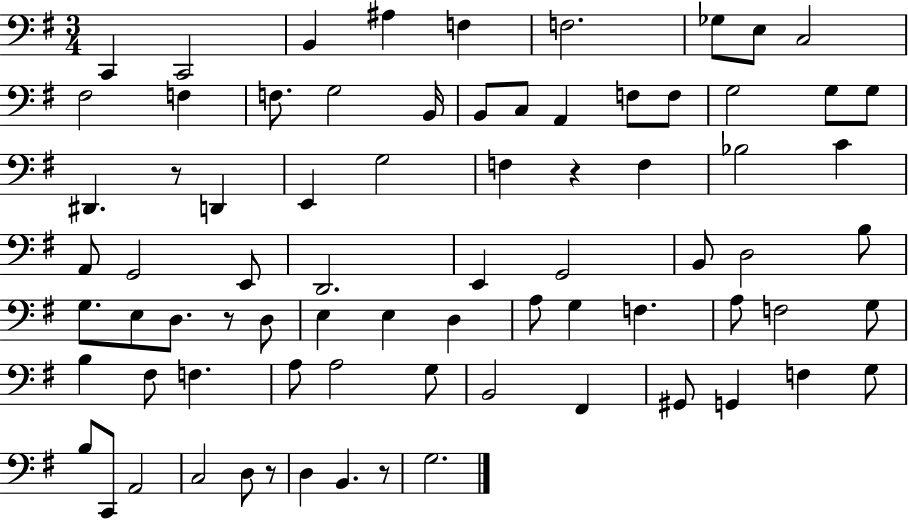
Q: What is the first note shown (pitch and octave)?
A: C2